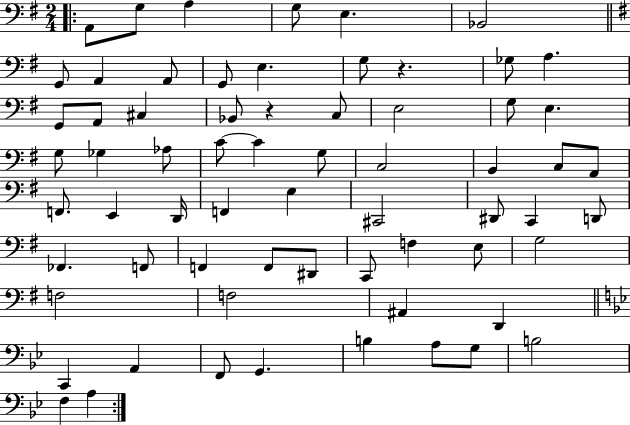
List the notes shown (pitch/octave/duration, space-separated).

A2/e G3/e A3/q G3/e E3/q. Bb2/h G2/e A2/q A2/e G2/e E3/q. G3/e R/q. Gb3/e A3/q. G2/e A2/e C#3/q Bb2/e R/q C3/e E3/h G3/e E3/q. G3/e Gb3/q Ab3/e C4/e C4/q G3/e C3/h B2/q C3/e A2/e F2/e. E2/q D2/s F2/q E3/q C#2/h D#2/e C2/q D2/e Fb2/q. F2/e F2/q F2/e D#2/e C2/e F3/q E3/e G3/h F3/h F3/h A#2/q D2/q C2/q A2/q F2/e G2/q. B3/q A3/e G3/e B3/h F3/q A3/q